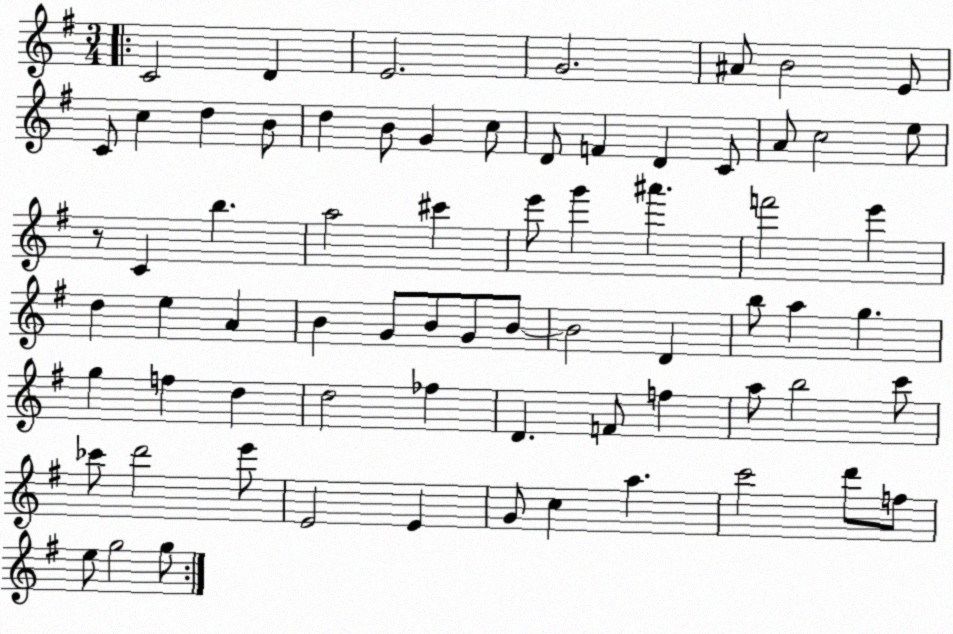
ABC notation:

X:1
T:
M:3/4
L:1/8
K:G
|: C4 D2 | E6 | G6 | ^A B4 E |
C c2 d2 B | d2 B G2 c | D =F2 D2 C | A c4 e |
z C2 b3 | a4 ^c'2 | e' g'2 ^a'3 | =f'4 e'2 |
d2 e2 A2 | B2 G B G B- | B4 D2 | b a2 g3 |
g2 =f2 d2 | d4 _f2 | D3 =F =f2 | a b4 c' |
_c' d'4 e' | E4 E2 | G c2 a3 | c'4 d' =f |
e g4 g :|